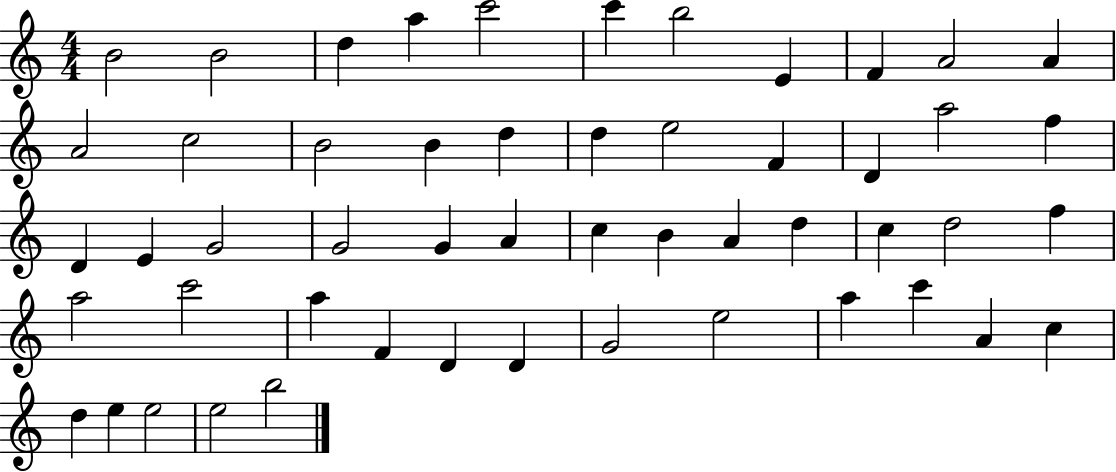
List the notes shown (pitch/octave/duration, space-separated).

B4/h B4/h D5/q A5/q C6/h C6/q B5/h E4/q F4/q A4/h A4/q A4/h C5/h B4/h B4/q D5/q D5/q E5/h F4/q D4/q A5/h F5/q D4/q E4/q G4/h G4/h G4/q A4/q C5/q B4/q A4/q D5/q C5/q D5/h F5/q A5/h C6/h A5/q F4/q D4/q D4/q G4/h E5/h A5/q C6/q A4/q C5/q D5/q E5/q E5/h E5/h B5/h